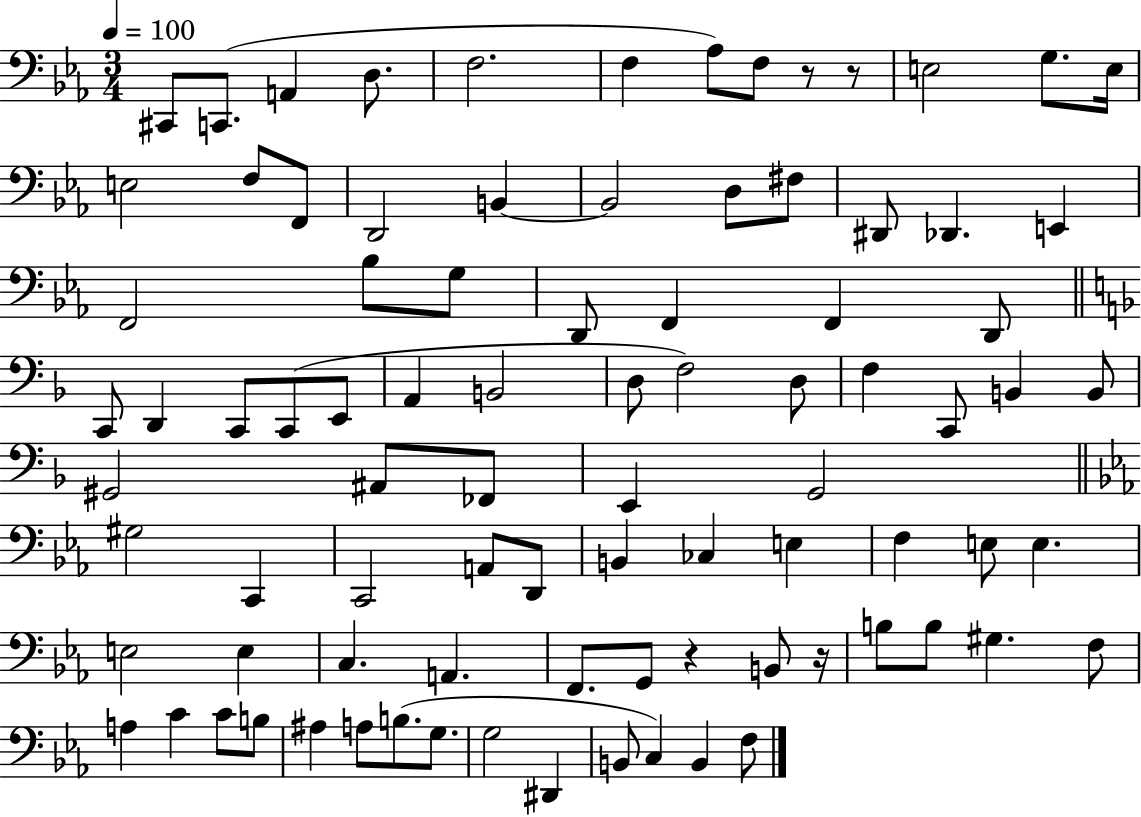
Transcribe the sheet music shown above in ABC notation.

X:1
T:
M:3/4
L:1/8
Q:1/4=100
K:Eb clef=bass
^C,, (=C,,3/2 =A,,2 D,3/2 | F,6 | F,2 A,) F, z z | =E,4 G,3/2 =E,/2 |
=E,4 F, F,, | D,,4 =B,,2- | =B,,4 D, ^F, | ^D,, _D,,3 =E,,2 |
F,,4 B, G, | D,, F,,2 F,,2 D,, ||
K:F clef=bass
C,, D,,2 C,, (C,, E,, | A,,2 =B,,4 | D, F,4) D, | F,2 C,, =B,,2 =B,, |
^G,,4 ^A,, _F,, | E,,2 G,,4 ||
K:Cm clef=bass
^G,4 C,,2 | C,,4 =A,, D,, | =B,,2 _C,2 =E,2 | F,2 =E, =E,3 |
=E,4 =E,2 | C,3 =A,,3 | F,,3/2 G,, z2 =B,, z/2 | =B, =B, ^G,3 F, |
=A,2 C2 C =B, | ^A,2 =A, (=B,3/2 G,3/2 | G,4 ^D,,2 | =B,, C,2) =B,,2 F, |]